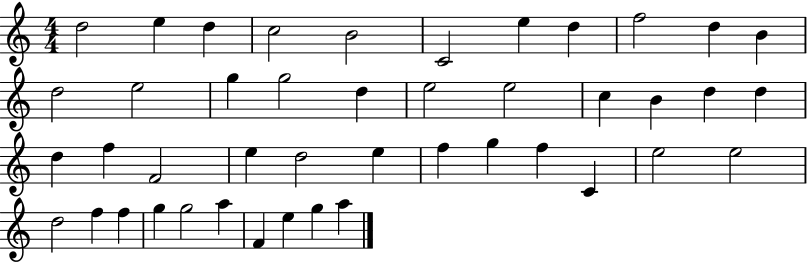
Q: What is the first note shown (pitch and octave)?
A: D5